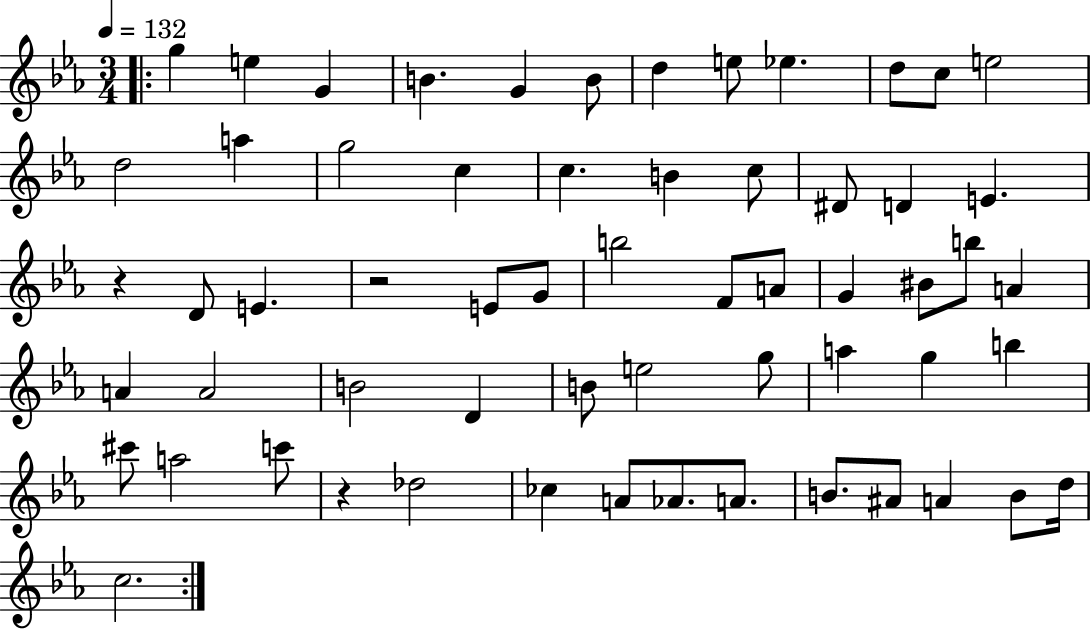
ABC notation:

X:1
T:
M:3/4
L:1/8
Q:1/4=132
K:Eb
|: g2 =e2 G2 | =B3 G2 =B | d2 =e _e3 | d c =e4 |
d4 =a2 | g4 c2 | c3 =B2 c | ^D =D2 =E3 |
z2 D =E3 | z4 =E G | =b4 F =A | G2 ^B =b =A2 |
=A2 =A4 | =B4 D2 | =B =e4 g | =a2 g2 =b2 |
^c' =a4 =c' | z2 _d4 | _c2 =A _A3/2 =A3/2 | =B3/2 ^A =A2 =B d/2 |
c6 :|